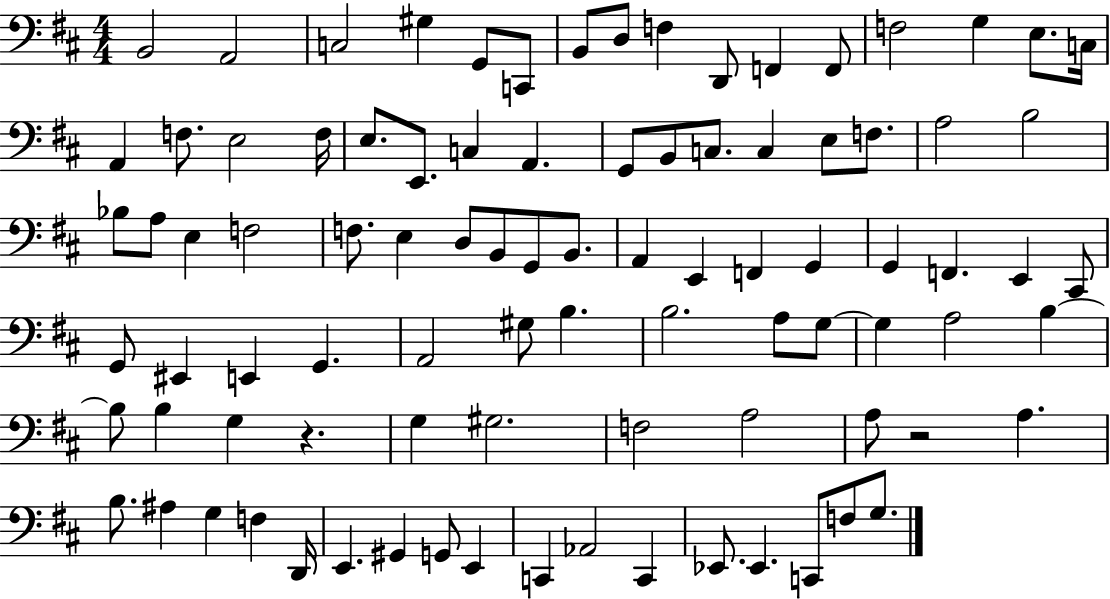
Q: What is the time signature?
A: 4/4